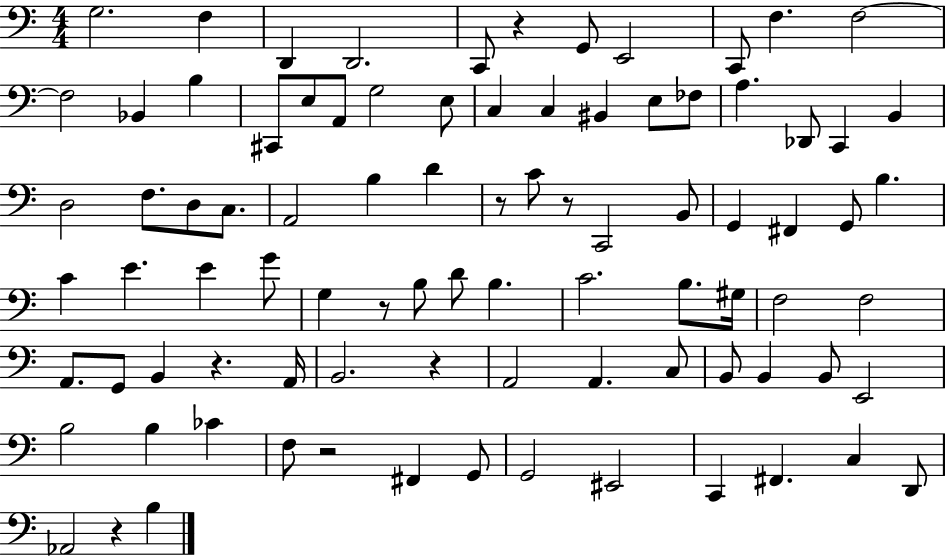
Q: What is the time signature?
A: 4/4